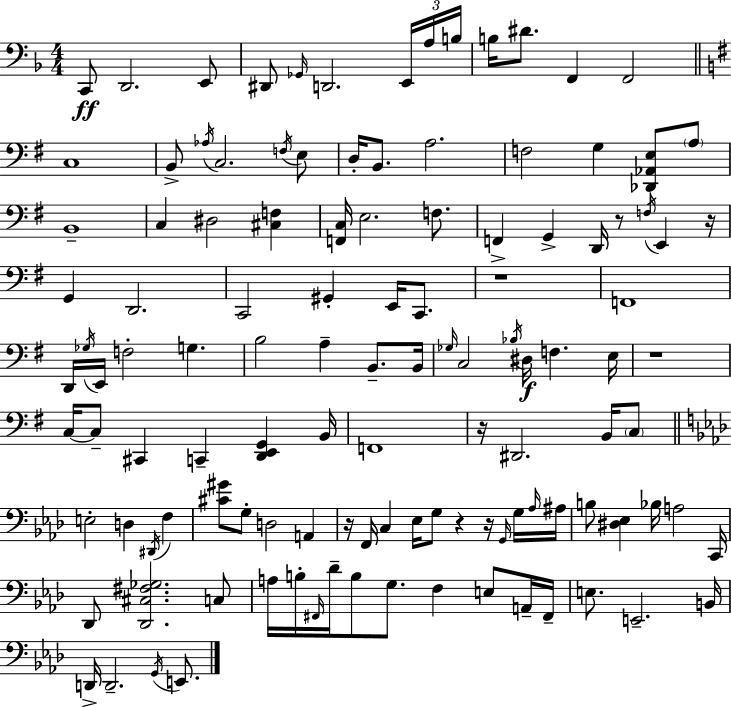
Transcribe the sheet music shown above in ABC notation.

X:1
T:
M:4/4
L:1/8
K:Dm clef=bass
!ff!C,, D,,6 E,, | ^D,, {_G,,/2} =D,,6 (3E,,/2 A,/2 =B,/2 | =B,/2 ^D3/2 F,,2 F,,4 ||
K:G clef=bass
C,8 | !accent!B,, {/_A,/2} C,6 {/=F,/2} E, | .D,/2 B,,3/2 A,6 | =F,4 G,2 [_D,,_A,,E,] =A, |
!tenuto!B,,8 | C,2 ^D,4 [^C,=F,]2 | [=F,,C,]/2 E,6 =F,3/2 | !accent!=F,,2 !accent!G,,2 D,,/2 z {/=F,/2} E,,2 z/2 |
G,,2 D,,6 | C,,4 .^G,,2 E,,/2 C,,3/2 | z8 | =F,,8 |
D,,/2 {/_G,/2} E,,/2 .=F,4 =G,3 | B,4 !tenuto!A,2 !tenuto!B,,3/2 B,,/2 | {_G,/2} C,4 {/_B,/2} !f!^D,/2 =F,3 E,/2 | z8 |
C,/2- !tenuto!C, ^C,,2 !tenuto!=C,,2 [D,,E,,G,,]2 B,,/2 | =F,,8 | z/2 ^D,,6 B,,/2 C, ||
K:Ab clef=bass
.=E,4 =D,2 {/^D,,/2} F,2 | [^C^G] .=G, =D,4 =A,,2 | z/2 F,,/2 C,2 E,/2 G, z2 z/2 {G,,/2} G,/2 {A,/2} ^A,/2 | =B, [^D,E,]2 _B,/2 =A,4 C,,/2 |
D,, [D,,^C,^F,_G,]6 =C, | =A,/2 .=B,/2 {^F,,/2} !tenuto!D/2 =B, G,3/2 =F,2 =E, !tenuto!=A,,/2 !tenuto!^F,,/2 | =E,3/2 !tenuto!=E,,6 =B,,/2 | !accent!=D,,/2 !tenuto!=D,,6 {/G,,/2} =E,,3/2 |]